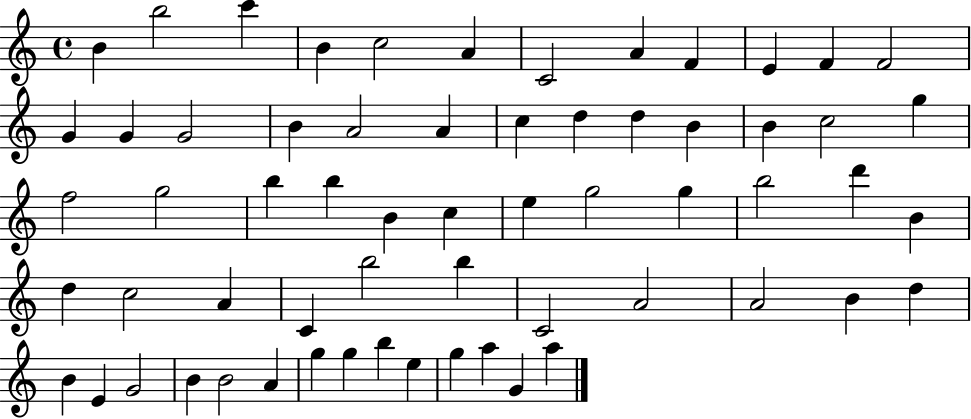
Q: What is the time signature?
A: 4/4